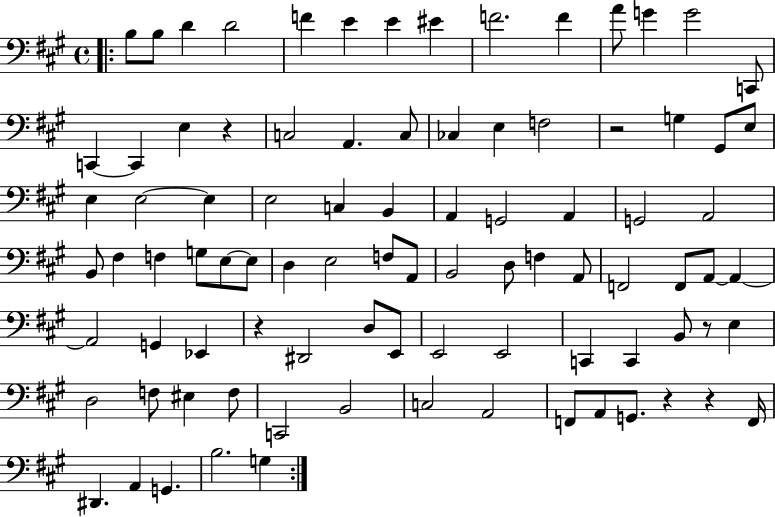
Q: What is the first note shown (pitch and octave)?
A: B3